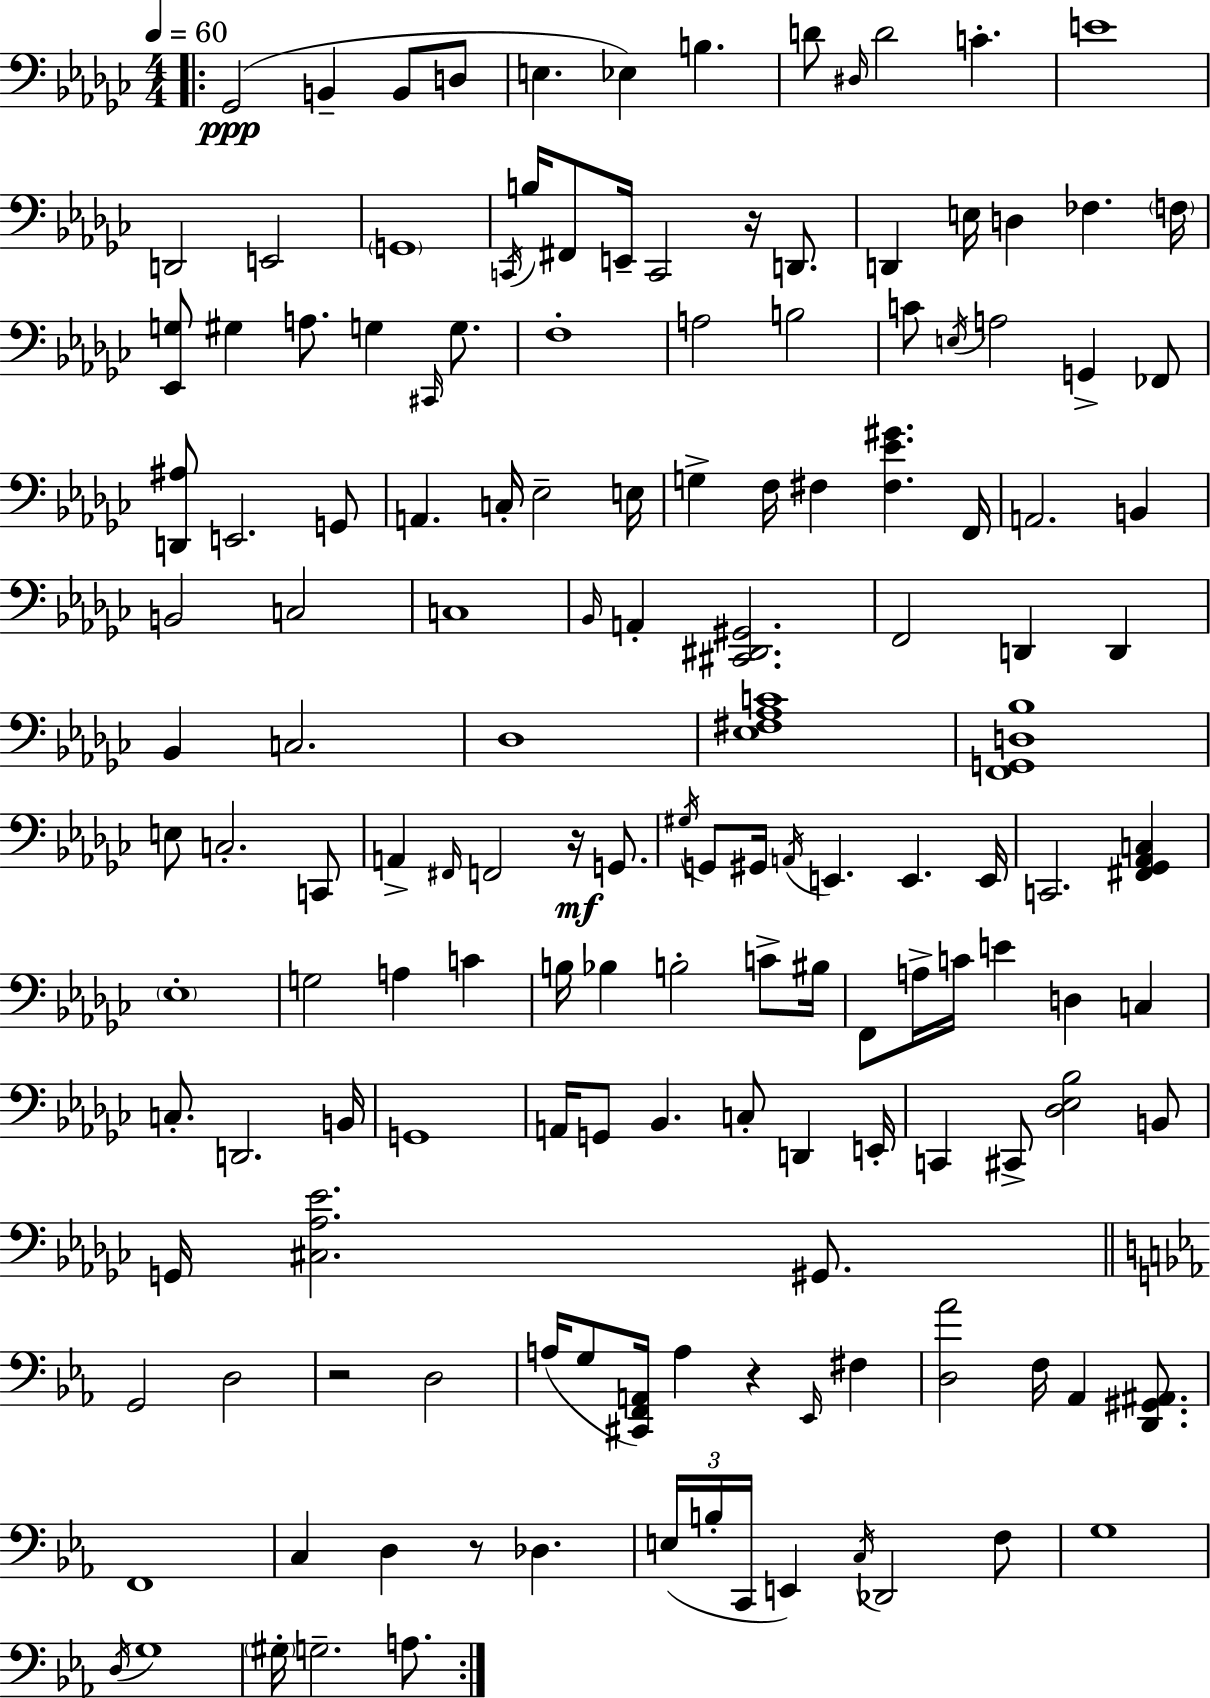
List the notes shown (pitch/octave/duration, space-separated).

Gb2/h B2/q B2/e D3/e E3/q. Eb3/q B3/q. D4/e {D#3/s} D4/h C4/q. E4/w D2/h E2/h G2/w {C2/s} B3/s F#2/e E2/s C2/h R/s D2/e. D2/q E3/s D3/q Fb3/q. F3/s [Eb2,G3]/e G#3/q A3/e. G3/q {C#2/s} G3/e. F3/w A3/h B3/h C4/e {E3/s} A3/h G2/q Fb2/e [D2,A#3]/e E2/h. G2/e A2/q. C3/s Eb3/h E3/s G3/q F3/s F#3/q [F#3,Eb4,G#4]/q. F2/s A2/h. B2/q B2/h C3/h C3/w {Bb2/s} A2/q [C#2,D#2,G#2]/h. F2/h D2/q D2/q Bb2/q C3/h. Db3/w [Eb3,F#3,Ab3,C4]/w [F2,G2,D3,Bb3]/w E3/e C3/h. C2/e A2/q {F#2/s} F2/h R/s G2/e. {G#3/s} G2/e G#2/s {A2/s} E2/q. E2/q. E2/s C2/h. [F#2,Gb2,Ab2,C3]/q Eb3/w G3/h A3/q C4/q B3/s Bb3/q B3/h C4/e B#3/s F2/e A3/s C4/s E4/q D3/q C3/q C3/e. D2/h. B2/s G2/w A2/s G2/e Bb2/q. C3/e D2/q E2/s C2/q C#2/e [Db3,Eb3,Bb3]/h B2/e G2/s [C#3,Ab3,Eb4]/h. G#2/e. G2/h D3/h R/h D3/h A3/s G3/e [C#2,F2,A2]/s A3/q R/q {Eb2/s} F#3/q [D3,Ab4]/h F3/s Ab2/q [D2,G#2,A#2]/e. F2/w C3/q D3/q R/e Db3/q. 3(E3/s B3/s C2/s) E2/q {C3/s} Db2/h F3/e G3/w {D3/s} G3/w G#3/s G3/h. A3/e.